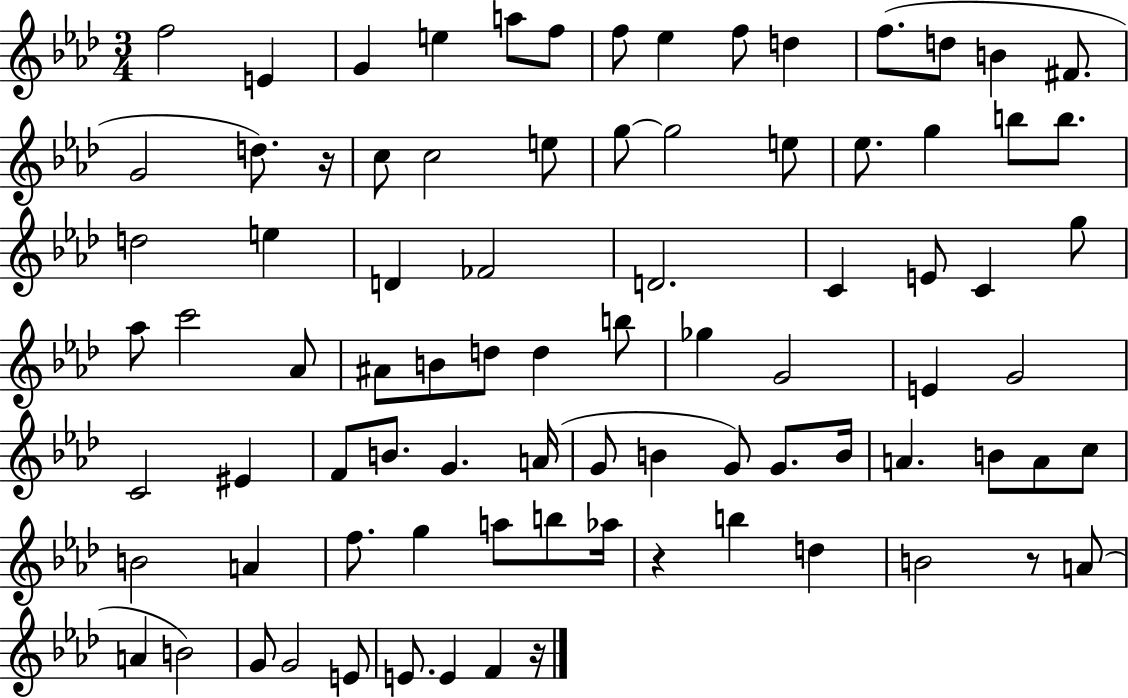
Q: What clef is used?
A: treble